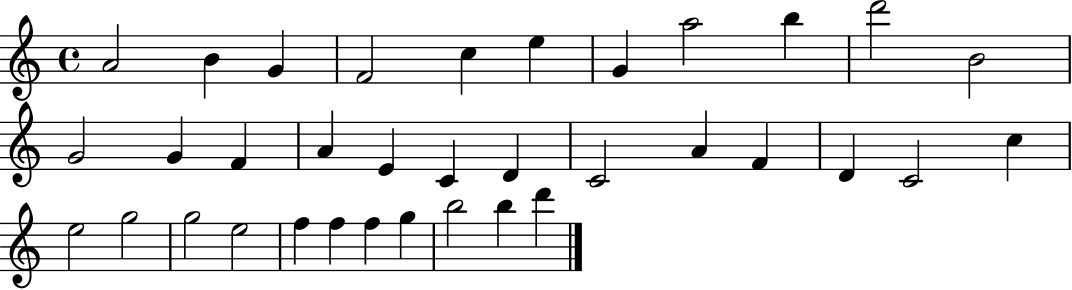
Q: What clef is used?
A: treble